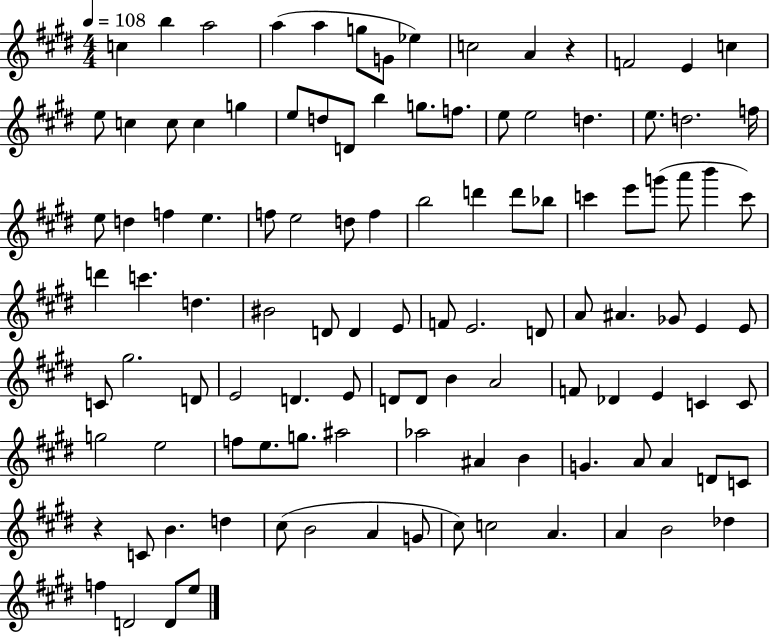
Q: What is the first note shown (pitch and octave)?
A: C5